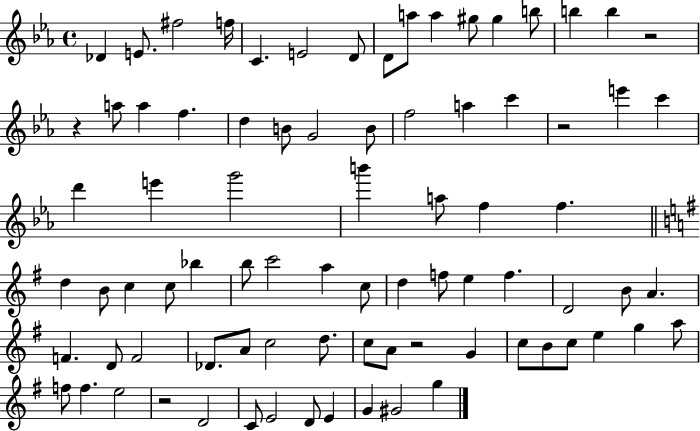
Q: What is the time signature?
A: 4/4